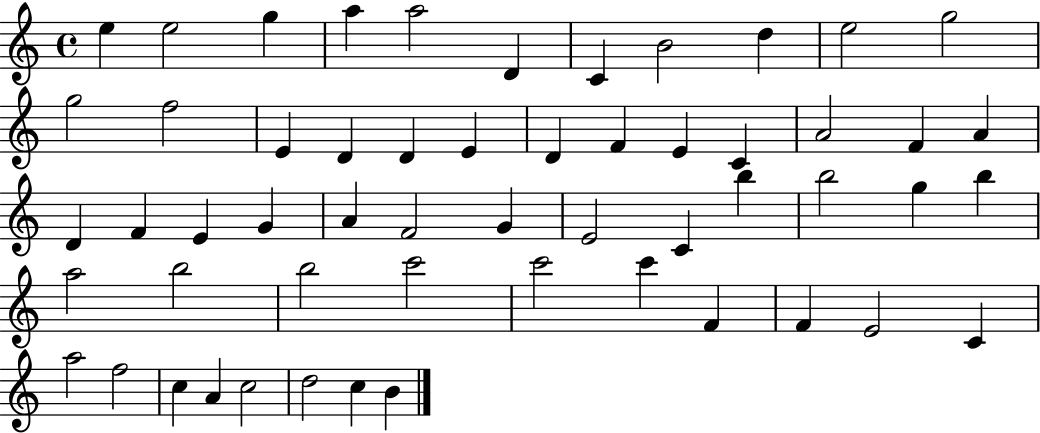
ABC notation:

X:1
T:
M:C
L:1/8
K:C
e2 e4 g2 | a2 a4 D2 | C2 B4 d2 | e4 g4 |
g4 f4 | E2 D2 D2 E2 | D2 F2 E2 C2 | A4 F2 A2 |
D2 F2 E2 G2 | A2 F4 G2 | E4 C2 b2 | b4 g2 b2 |
a4 b4 | b4 c'4 | c'4 c'2 F2 | F2 E4 C2 |
a4 f4 | c2 A2 c4 | d4 c2 B2 |]